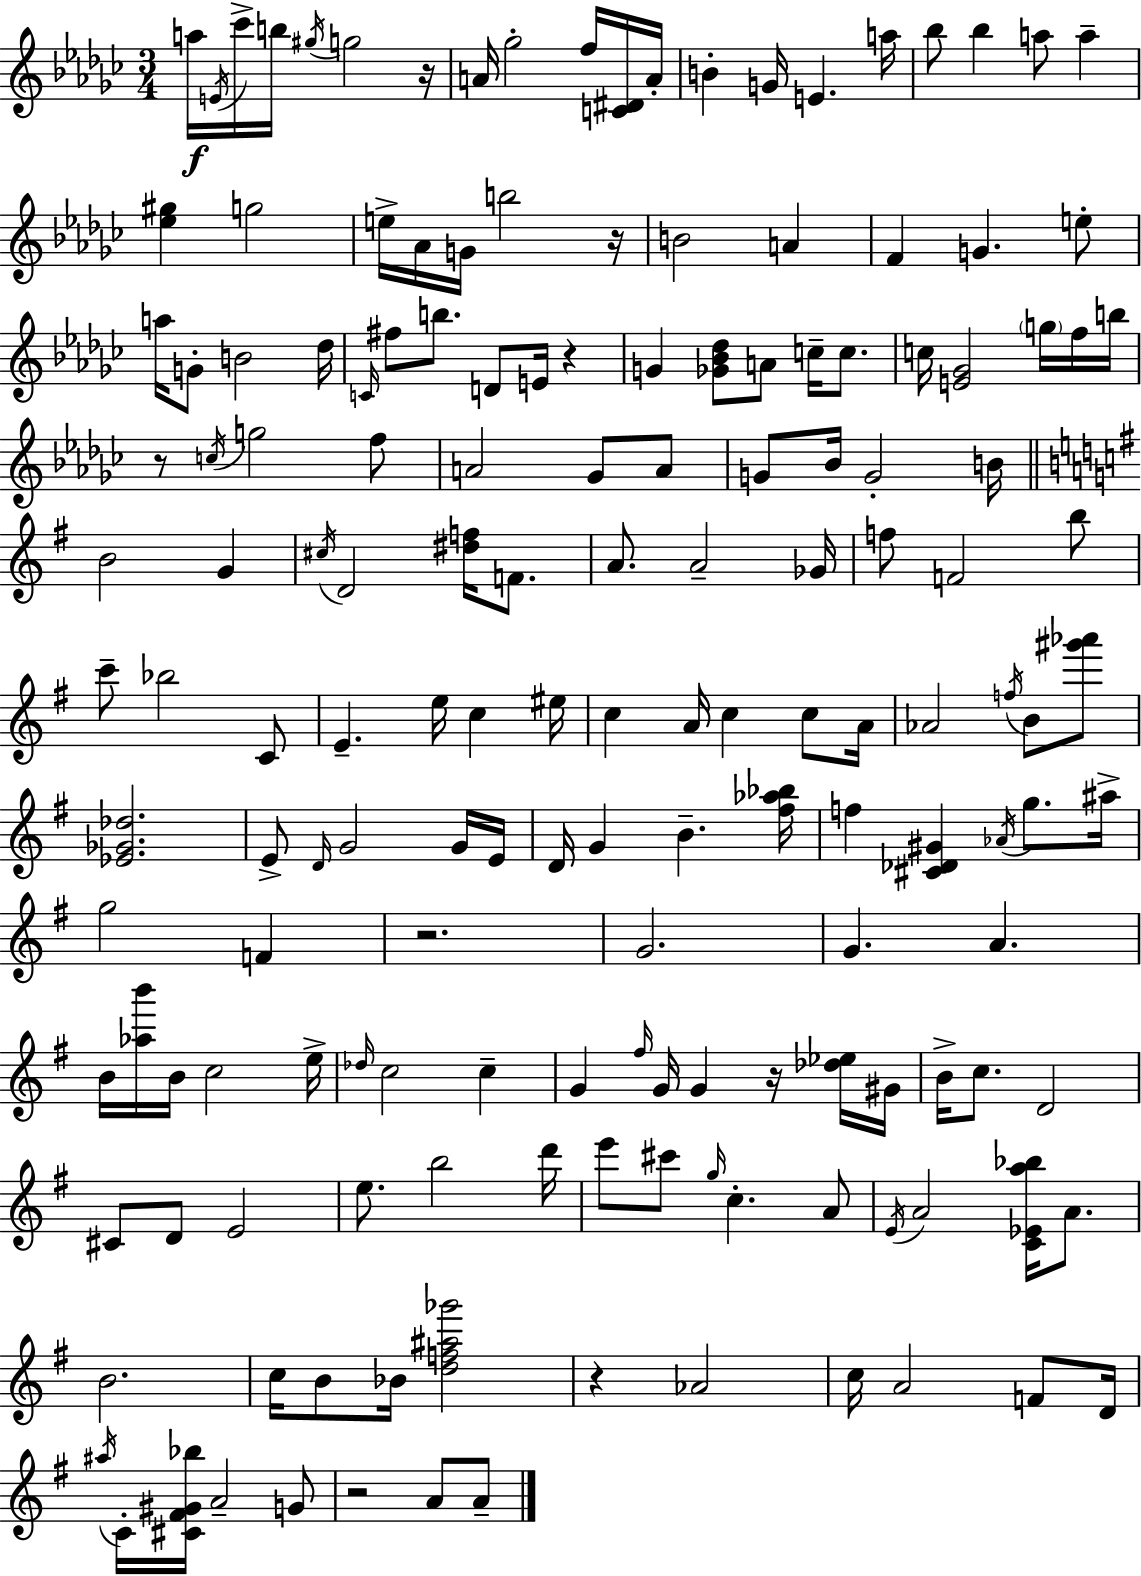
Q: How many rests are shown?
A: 8